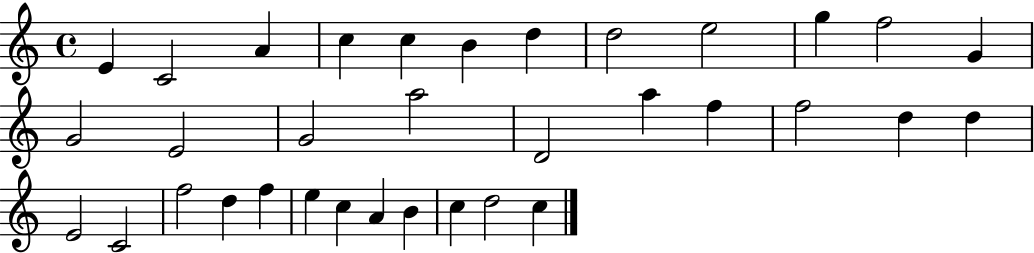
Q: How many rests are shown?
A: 0